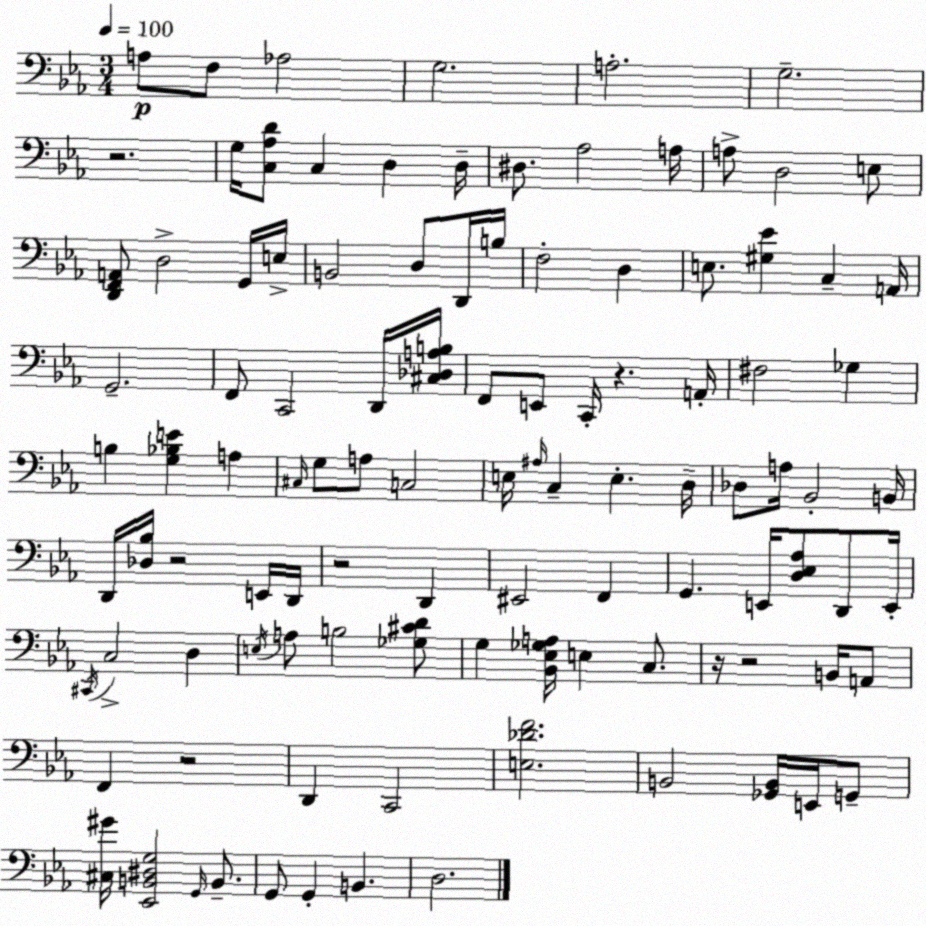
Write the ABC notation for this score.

X:1
T:
M:3/4
L:1/8
Q:1/4=100
K:Cm clef=bass
!p!=A, F, _A,4 | G,6 | .=A,6 | !tenuto!G,6 |
z6 | G,/2 [C,A,D] C,2 D,2 !tenuto!D,/2 | ^D,3/2 A,4 =A,/2 | !accent!=A, D,4 =E, |
[D,,F,,=A,,] !accent!D,4 G,,/2 !accent!=E,/2 | =B,,4 D, D,,/2 =B,/2 | .F,4 D,2 | =E,3/2 [^G,_E]2 !tenuto!C,2 =A,,/2 |
!tenuto!G,,6 | F,, C,,4 D,,/2 [^C,_D,=A,=B,]/2 | F,, =E,, .C,,/2 z3 .=A,,/2 | ^F,4 _G,2 |
=B,2 [G,_B,=E]2 =A,2 | {^C,/2} G, =A, =C,4 | =E,/2 {^A,/2} !tenuto!C,2 .=E,3 !tenuto!D,/2 | _D, =A,/2 .B,,4 =B,,/2 |
D,,/2 [_D,B,]/2 z4 =E,,/2 =D,,/2 | z4 D,,2 | ^E,,4 F,,2 | G,,3 =E,,/2 [D,_E,A,] D,, .=E,,/2 |
{/^C,,/2} !accent!=C,4 D,2 | {/=E,/2} =A, =B,4 [_G,^CD] | G,2 [B,,E,_G,=A,]/2 =E,2 C,3/2 | z/2 z4 =B,,/2 =A,, |
F,,2 z4 | D,,2 C,,4 | [=E,_DF]6 | =B,,4 [_G,,=B,,]/2 =E,,/2 !tenuto!=G,, |
[^C,^G]/2 [E,,=B,,^D,=G,]4 {=G,,/2} !tenuto!=B,,3/2 | G,, .G,,2 =B,,3 | D,6 |]